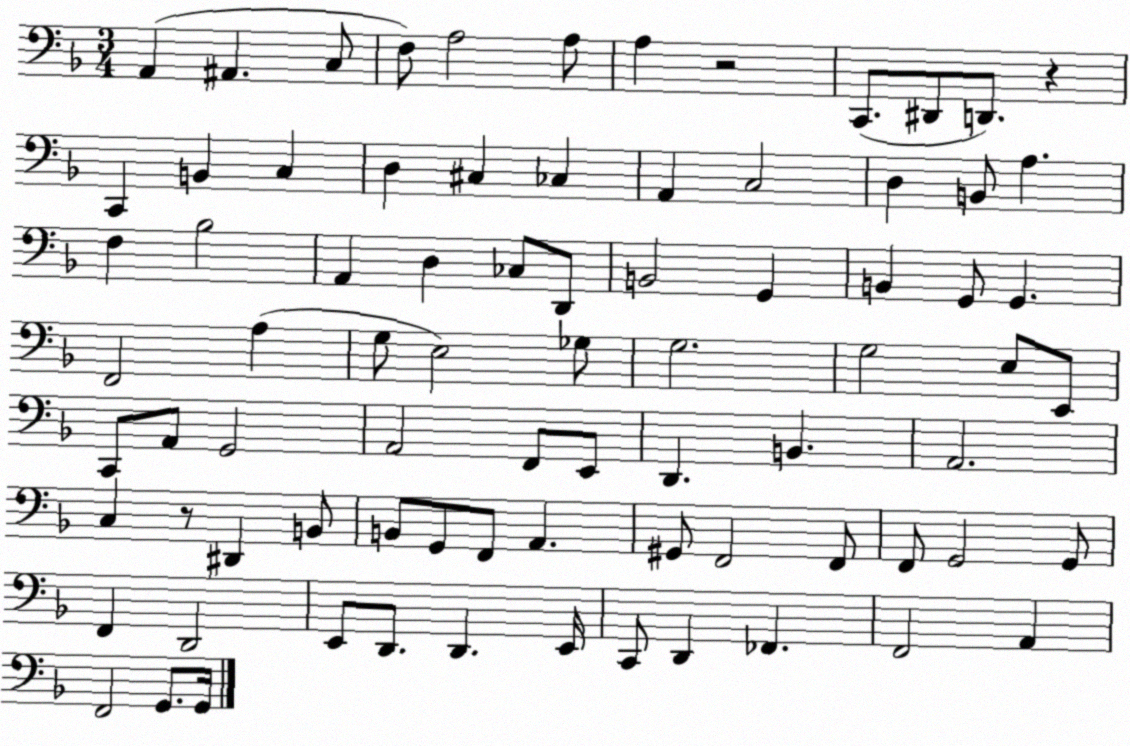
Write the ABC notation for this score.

X:1
T:
M:3/4
L:1/8
K:F clef=bass
(A,,2 ^A,,3 C, | F,) A,4 A, | A,2 z4 | (C,,3/2 ^D,, =D,,3/2) z2 |
C,,2 =B,,2 C,2 | D,2 ^C,2 _C,2 | A,,2 C,4 | D,2 =B,, A,3 |
F,2 B,4 | A,,2 D,2 _C, D,, | =B,,4 G,,2 | =B,,2 G,, G,,3 |
F,,4 (A,2 | G, E,4) _G, | G,6 | G,4 E, E,, |
C,, A,, G,,4 | A,,4 F,, E,, | D,,3 =B,,3 | A,,6 |
C,2 z ^D,,2 =B,, | =B,, G,, F,, A,,3 | ^G,, F,,4 F,, | F,, G,,4 G,, |
F,,2 D,,4 | E,, D,,3/2 D,,3 E,,/2 | C,, D,,2 _F,,3 | F,,4 A,,2 |
F,,4 G,,3/2 G,,/2 |]